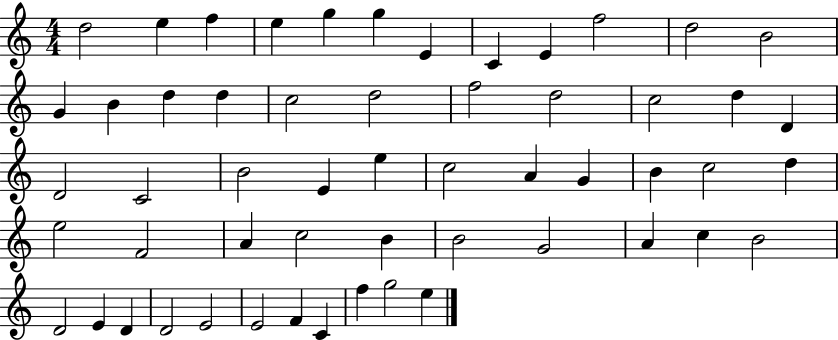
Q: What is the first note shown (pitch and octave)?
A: D5